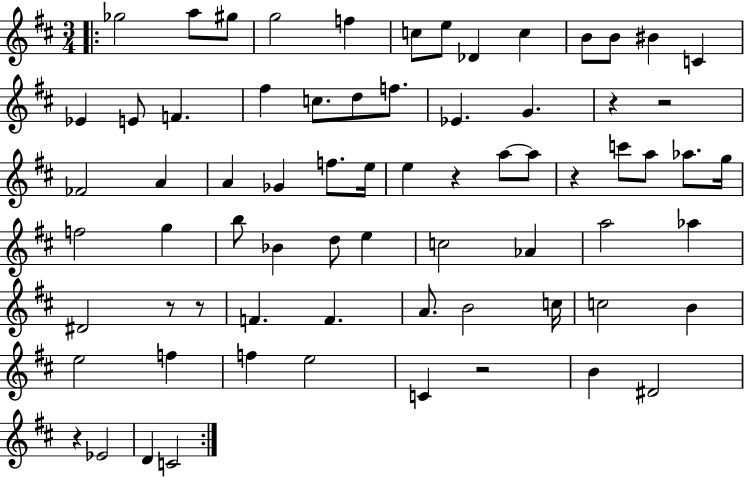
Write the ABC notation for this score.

X:1
T:
M:3/4
L:1/8
K:D
|: _g4 a ^g | g4 =f2 | =c e _D2 =c2 | B B ^B2 =C2 |
_E2 =E =F3 | f2 =c3/2 d =f3/2 | _E3 G3 | z2 z4 |
_F4 A2 | A2 _G2 =f3/2 e/2 | e2 z2 a- a | z2 =c' a _a3/2 g/2 |
=f4 g2 | b _B2 d e2 | =c4 _A2 | a4 _a2 |
^D4 z z | =F3 =F3 | A3/2 B4 =c/2 | =c4 B2 |
e4 =f2 | =f2 e4 | =C2 z4 | B2 ^D4 |
z2 _E4 | D2 =C4 :|